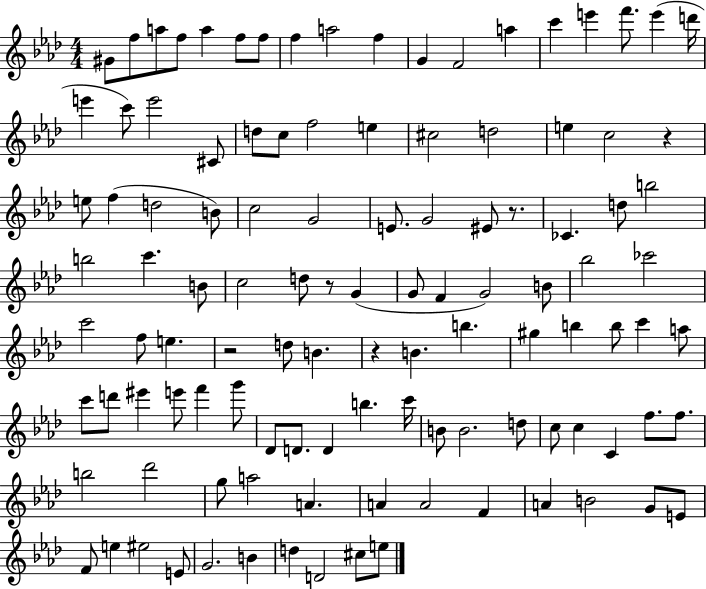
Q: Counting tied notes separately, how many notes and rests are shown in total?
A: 112